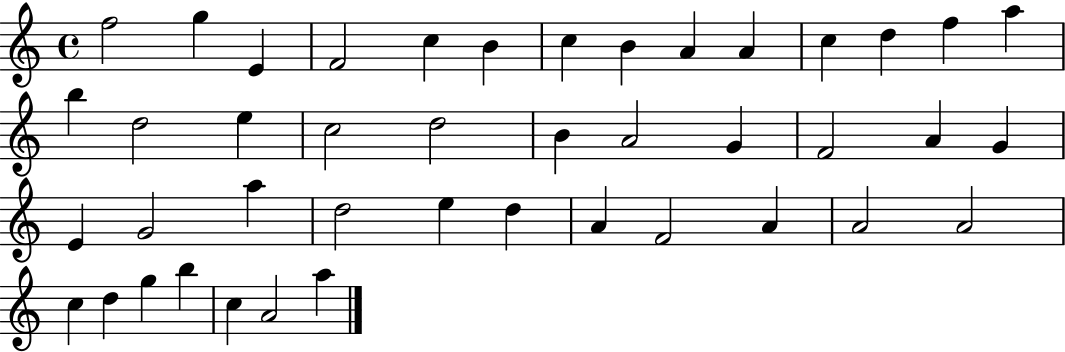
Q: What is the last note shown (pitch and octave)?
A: A5